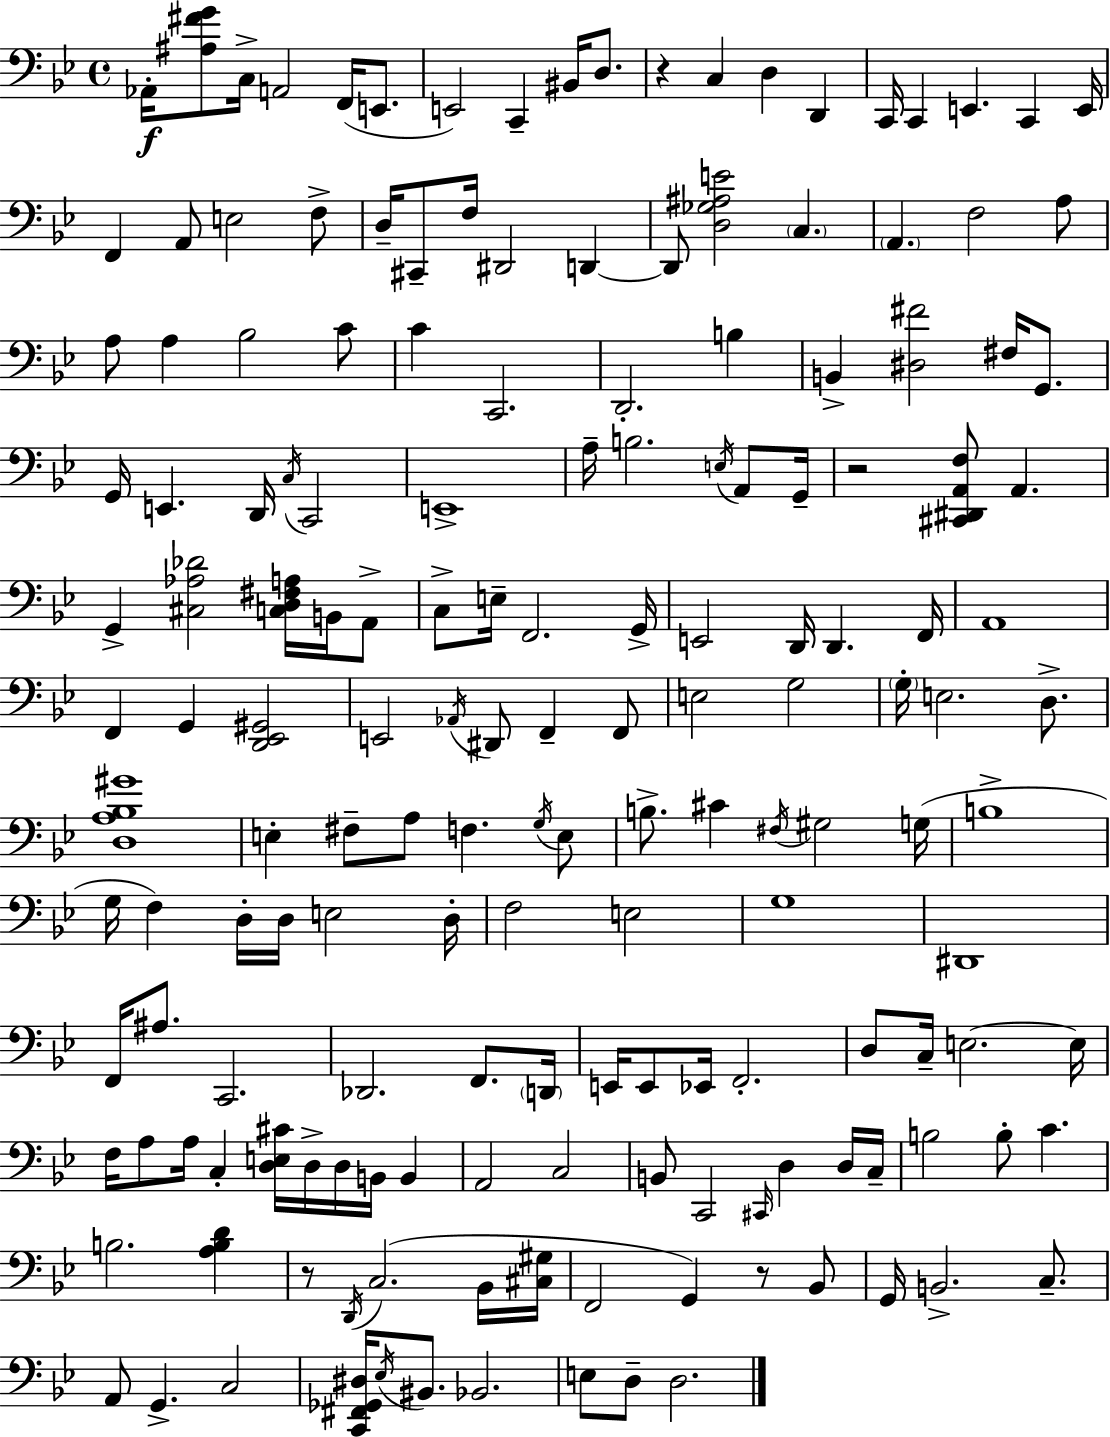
Ab2/s [A#3,F#4,G4]/e C3/s A2/h F2/s E2/e. E2/h C2/q B#2/s D3/e. R/q C3/q D3/q D2/q C2/s C2/q E2/q. C2/q E2/s F2/q A2/e E3/h F3/e D3/s C#2/e F3/s D#2/h D2/q D2/e [D3,Gb3,A#3,E4]/h C3/q. A2/q. F3/h A3/e A3/e A3/q Bb3/h C4/e C4/q C2/h. D2/h. B3/q B2/q [D#3,F#4]/h F#3/s G2/e. G2/s E2/q. D2/s {C3/s} C2/h E2/w A3/s B3/h. {E3/s} A2/e G2/s R/h [C#2,D#2,A2,F3]/e A2/q. G2/q [C#3,Ab3,Db4]/h [C3,D3,F#3,A3]/s B2/s A2/e C3/e E3/s F2/h. G2/s E2/h D2/s D2/q. F2/s A2/w F2/q G2/q [D2,Eb2,G#2]/h E2/h {Ab2/s} D#2/e F2/q F2/e E3/h G3/h G3/s E3/h. D3/e. [D3,A3,Bb3,G#4]/w E3/q F#3/e A3/e F3/q. {G3/s} E3/e B3/e. C#4/q {F#3/s} G#3/h G3/s B3/w G3/s F3/q D3/s D3/s E3/h D3/s F3/h E3/h G3/w D#2/w F2/s A#3/e. C2/h. Db2/h. F2/e. D2/s E2/s E2/e Eb2/s F2/h. D3/e C3/s E3/h. E3/s F3/s A3/e A3/s C3/q [D3,E3,C#4]/s D3/s D3/s B2/s B2/q A2/h C3/h B2/e C2/h {C#2/s} D3/q D3/s C3/s B3/h B3/e C4/q. B3/h. [A3,B3,D4]/q R/e {D2/s} C3/h. Bb2/s [C#3,G#3]/s F2/h G2/q R/e Bb2/e G2/s B2/h. C3/e. A2/e G2/q. C3/h [C2,F#2,Gb2,D#3]/s {Eb3/s} B#2/e. Bb2/h. E3/e D3/e D3/h.